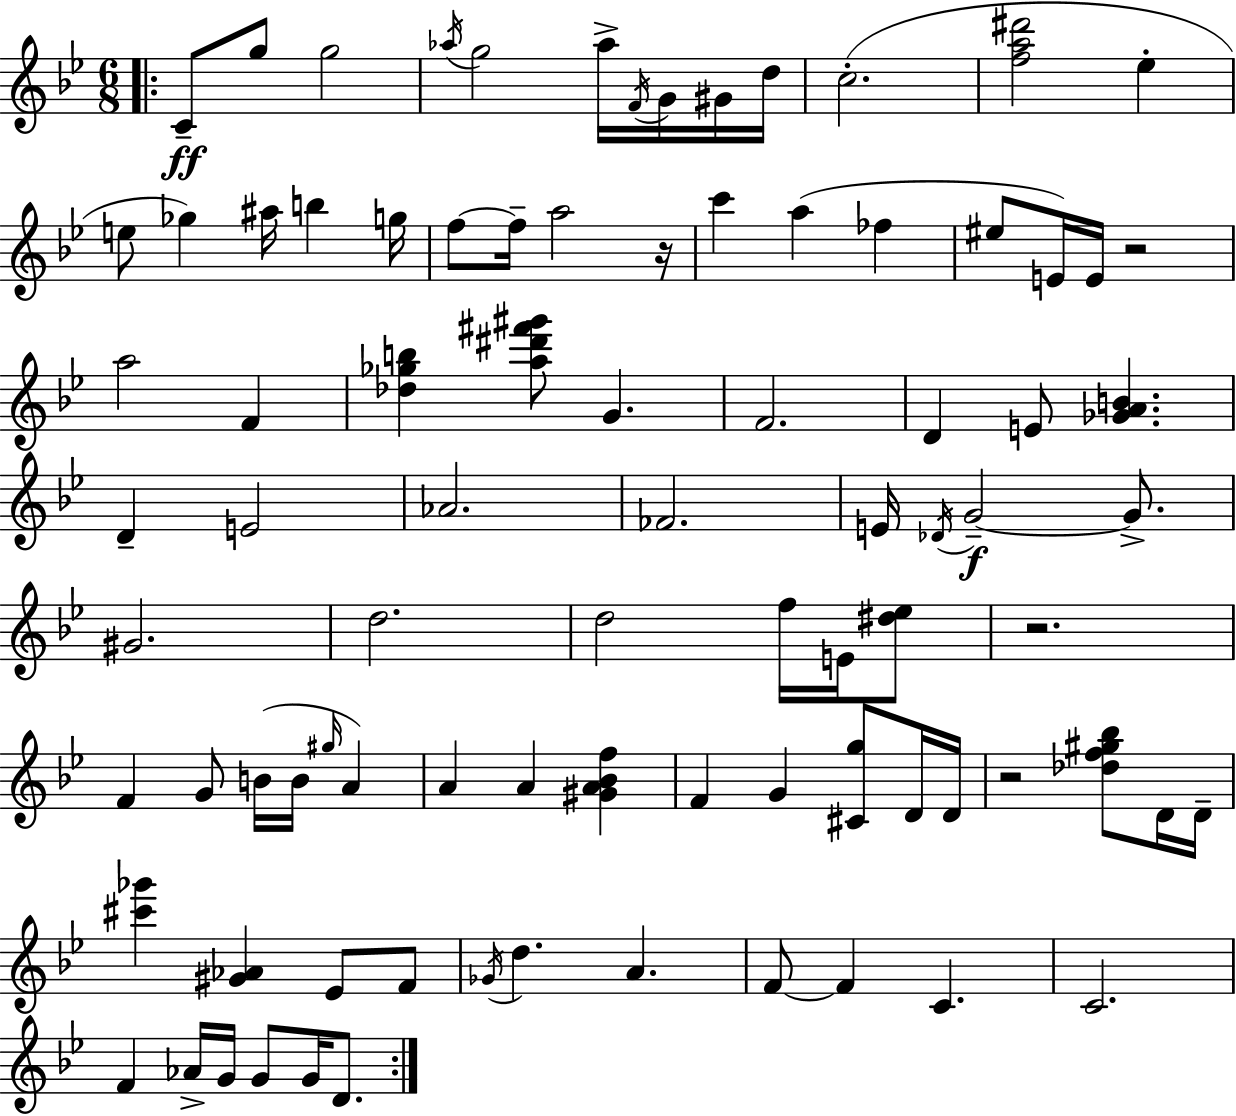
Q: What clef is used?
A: treble